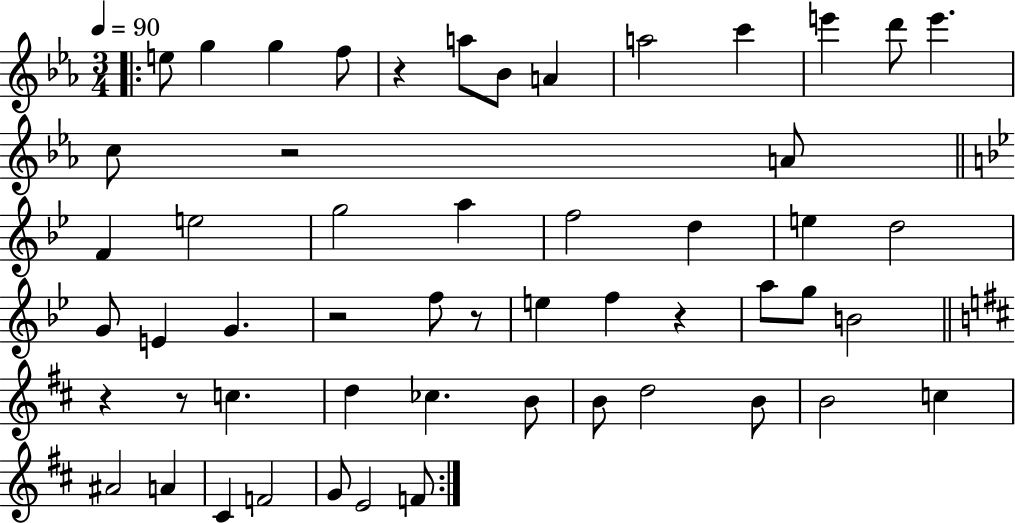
{
  \clef treble
  \numericTimeSignature
  \time 3/4
  \key ees \major
  \tempo 4 = 90
  \repeat volta 2 { \bar ".|:" e''8 g''4 g''4 f''8 | r4 a''8 bes'8 a'4 | a''2 c'''4 | e'''4 d'''8 e'''4. | \break c''8 r2 a'8 | \bar "||" \break \key bes \major f'4 e''2 | g''2 a''4 | f''2 d''4 | e''4 d''2 | \break g'8 e'4 g'4. | r2 f''8 r8 | e''4 f''4 r4 | a''8 g''8 b'2 | \break \bar "||" \break \key d \major r4 r8 c''4. | d''4 ces''4. b'8 | b'8 d''2 b'8 | b'2 c''4 | \break ais'2 a'4 | cis'4 f'2 | g'8 e'2 f'8 | }
}